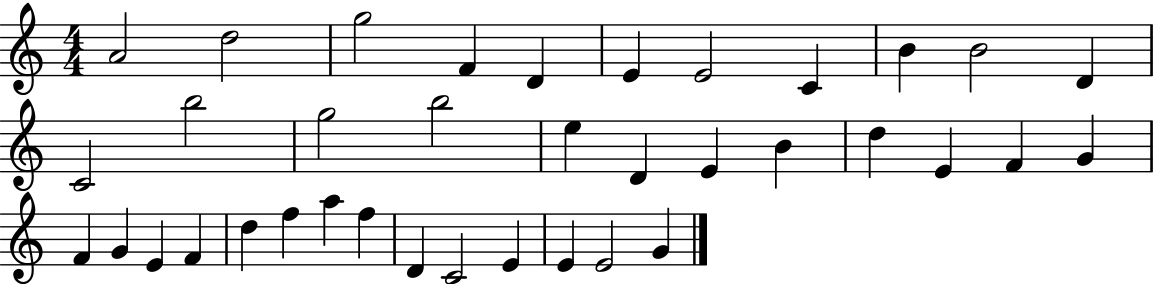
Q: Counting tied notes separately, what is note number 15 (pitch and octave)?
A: B5